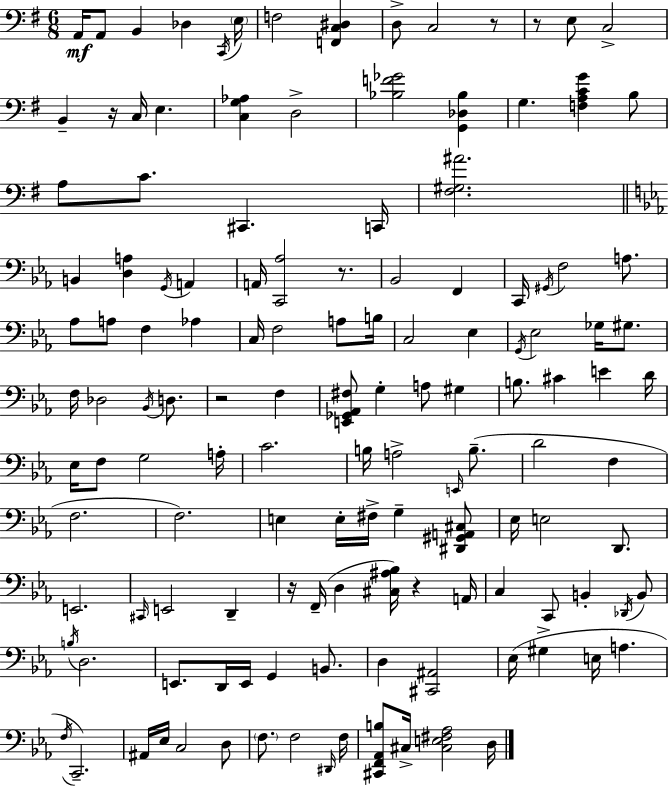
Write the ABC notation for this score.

X:1
T:
M:6/8
L:1/8
K:Em clef=bass
!mf!A,,/2 A,, B,,2 _D,2 {/C,,/2} E,/2 | =F,4 [=F,,C,^D,]2 | !accent!D, C,4 z | z E, !accent!C,4 |
!tenuto!B,,2 z/2 C,/2 E,3 | [C,G,_A,]2 !accent!D,4 | [_B,=F_G]4 [=G,,_D,_B,]2 | G,3 [=F,A,CG]2 B, |
A, C3/2 ^C,,3 =C,,/2 | [F,^G,^A]6 ||
K:Eb clef=bass
=B,,2 [D,=A,]2 {/G,,/2} =A,,2 | =A,,/2 [C,,_A,]4 z3/2 | B,,4 F,,2 | C,,/2 {/^G,,/2} F,4 =A,3/2 |
A, =A, F,2 _A,2 | C,/2 F,4 =A, =B,/2 | C,4 E,2 | {/G,,/2} E,4 _G,/2 ^G,3/2 |
F,/2 _D,4 {/B,,/2} =D,3/2 | z4 F,2 | [=E,,_G,,A,,^F,] .=G,2 =A, ^G,2 | =B,3/2 ^C2 =E2 D/2 |
E,/2 F, G,4 .=A,/2 | C6 | =B,/2 !accent!=A,4 {=E,,/2} (!tenuto!=B,3/2 | D4 F,2 |
F,6 | F,6) | =E,2 .=E,/2 !accent!^F,/2 !tenuto!G,2 [^D,,^G,,=A,,^C,] | E,/2 =E,4 D,,3/2 |
=E,,6 | {^C,,/2} =E,,4 !tenuto!D,,2 | z/2 (!tenuto!F,,/2 D,2 [^C,^A,B,]/2) z2 =A,,/2 | C,2 C,, .=B,,2 {/_D,,/2} =B,, |
{/=B,/2} D,6 | =E,,3/2 D,,/2 =E,,/2 G,,2 =B,,3/2 | D,2 [^C,,^A,,]4 | (E,/2 !accent!^G,2 =E,/2 =A,3 |
{/F,/2} !tenuto!C,,6) | ^A,,/2 E,/2 C,4 D, | F,3/2 F,4 {^D,,/2} F,/2 | [^C,,F,,A,,=B,] !accent!^C,/2 [^C,=E,^F,A,]4 D,/2 |]